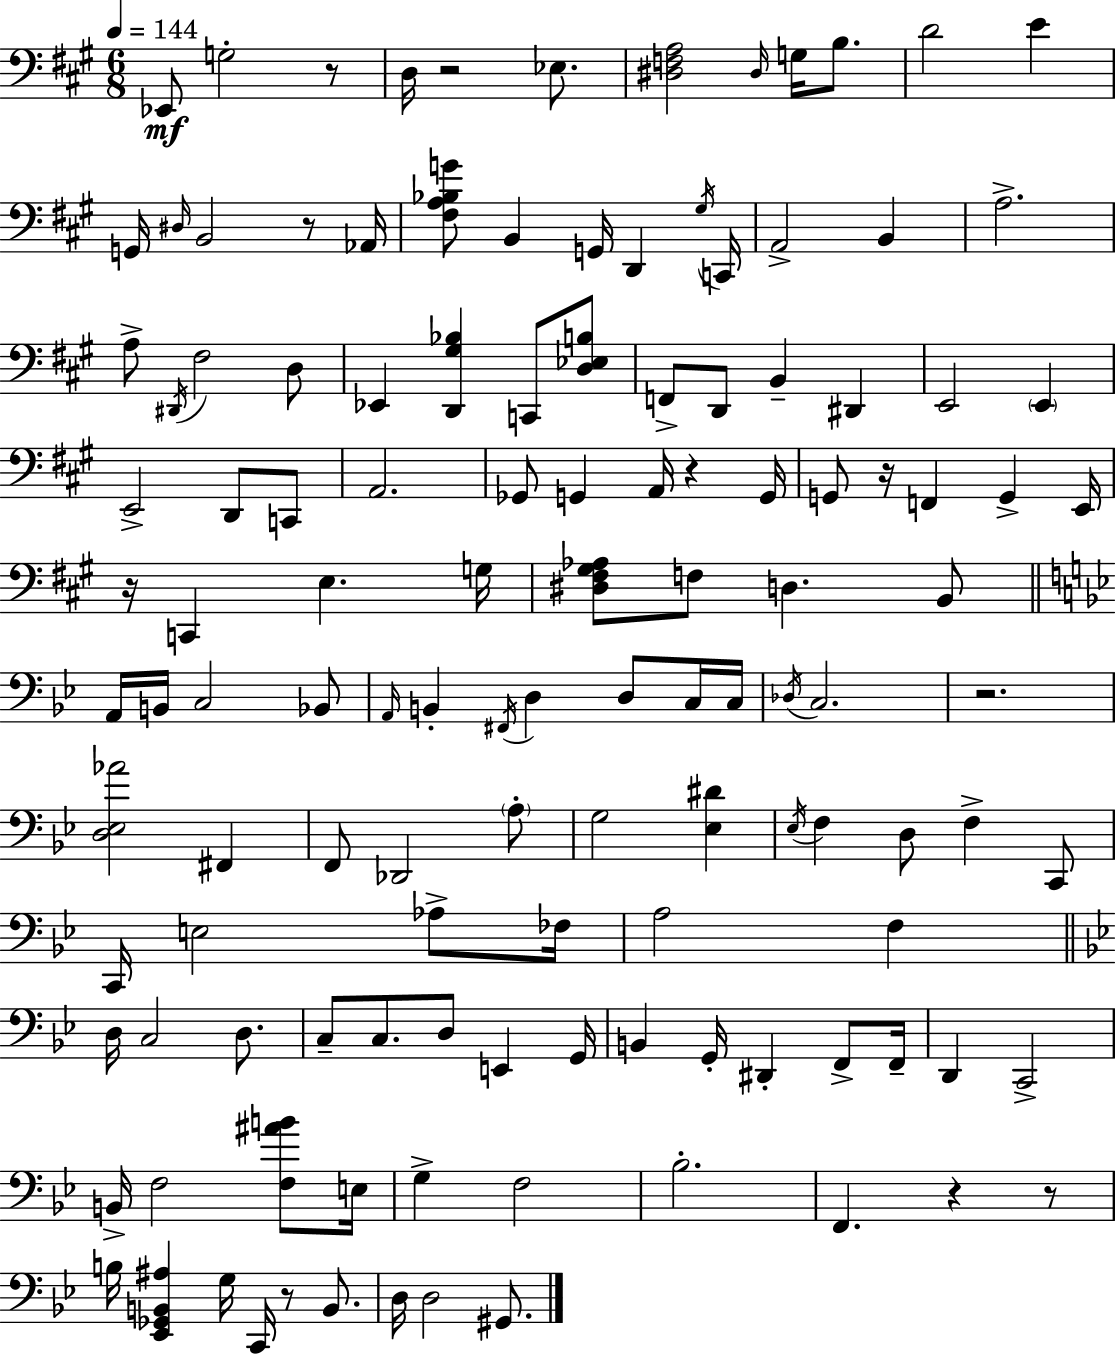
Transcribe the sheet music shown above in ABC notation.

X:1
T:
M:6/8
L:1/8
Q:1/4=144
K:A clef=bass
!mf!_E,, .=G,4 z | D,/2 z4 _E,3/2 | [^D,=F,A,]4 {^D,/2} =G,/2 B,3/2 | D4 E2 |
=G,,/2 {^D,/2} B,,4 z _A,,/2 | [F,A,_B,=G] =B,,2 =G,,/2 D,,2 {/^G,/2} =C,,/2 | !accent!A,,4 B,,2 | !accent!A,6 |
!accent!A, {/^D,,/2} F,4 =D, | _E,,2 [D,,G,_B,]2 =C,, [D,_E,=B,] | !accent!=F,, D,, !tenuto!B,,2 ^D,,2 | E,,4 E,,2 |
!accent!E,,4 D,, =C,, | A,,6 | _G,, =G,,2 A,,/2 z2 =G,,/2 | =G,, z/2 =F,,2 !accent!=G,,2 E,,/2 |
z/2 =C,,2 E,3 =G,/2 | [^D,F,G,_A,] =F, =D,3 B,, ||
K:Gm clef=bass
A,,/2 =B,,/2 C,4 _B,, | {A,,/2} .=B,,2 {/^F,,/2} D,2 D, C,/2 C,/2 | {/_D,/2} C,6 | z6 |
[D,E,_A]4 ^F,,2 | F,, _D,,4 .A, | G,4 [E,^D]2 | {/E,/2} F,2 D, !accent!F,2 C,, |
C,,/2 =E,4 !accent!_A, _F,/2 | A,4 F,2 ||
K:Bb clef=bass
D,/2 C,4 D,3/2 | !tenuto!C, C,3/2 D, =E,,2 G,,/2 | =B,,2 .G,,/2 .^D,,2 !accent!F,, !tenuto!F,,/2 | D,,2 !accent!C,,4 |
!accent!=B,,/2 F,4 [F,^A=B] =E,/2 | !accent!G,2 F,4 | .B,6 | F,,3 z2 z |
=B,/2 [E,,_G,,=B,,^A,]2 =G,/2 C,,/2 z =B,,3/2 | D,/2 D,4 ^G,,3/2 |]